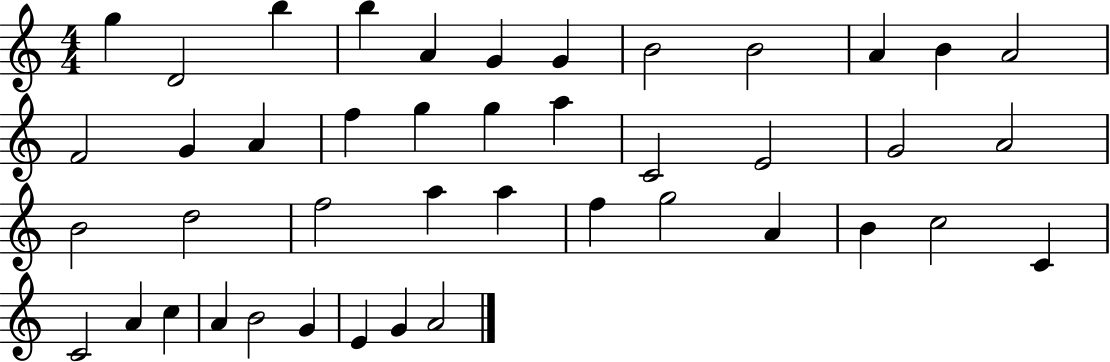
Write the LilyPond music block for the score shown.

{
  \clef treble
  \numericTimeSignature
  \time 4/4
  \key c \major
  g''4 d'2 b''4 | b''4 a'4 g'4 g'4 | b'2 b'2 | a'4 b'4 a'2 | \break f'2 g'4 a'4 | f''4 g''4 g''4 a''4 | c'2 e'2 | g'2 a'2 | \break b'2 d''2 | f''2 a''4 a''4 | f''4 g''2 a'4 | b'4 c''2 c'4 | \break c'2 a'4 c''4 | a'4 b'2 g'4 | e'4 g'4 a'2 | \bar "|."
}